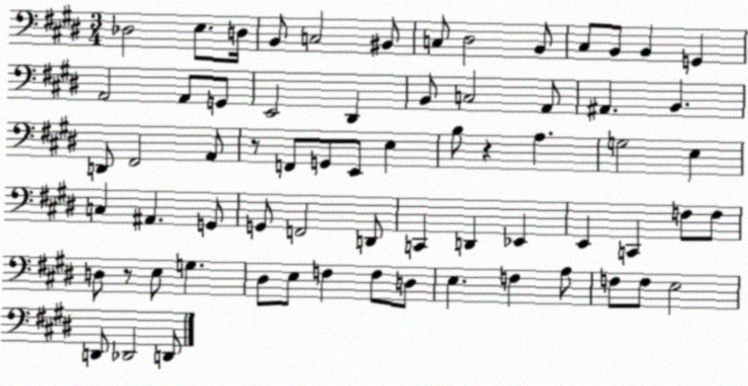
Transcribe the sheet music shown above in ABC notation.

X:1
T:
M:3/4
L:1/8
K:E clef=bass
_D,4 E,3/2 =D,/2 | B,, =C,4 ^B,, | =C, D,4 B,, | C, B,, B,,2 =G,,2 |
A,,4 A,, =G,, | E,,4 D,,2 | B,, =C,4 A,, | ^A,,3 B,,3 |
=D,, F,,4 A,, | z =F,, =G,, E,, E,2 | B, z2 A,3 | =G,4 E,2 |
=C,2 ^A,,3 =G,, | =G,, =F,,4 =D,, | =C,,2 =D,,2 _E,,2 | E,,2 =C,,2 =F, =F, |
=D, z E, =G,3 | D, E, =F,2 =F, =D, | E,3 =F,2 A, | =F, =F, E,4 |
=D,, _D,,4 =D,, |]